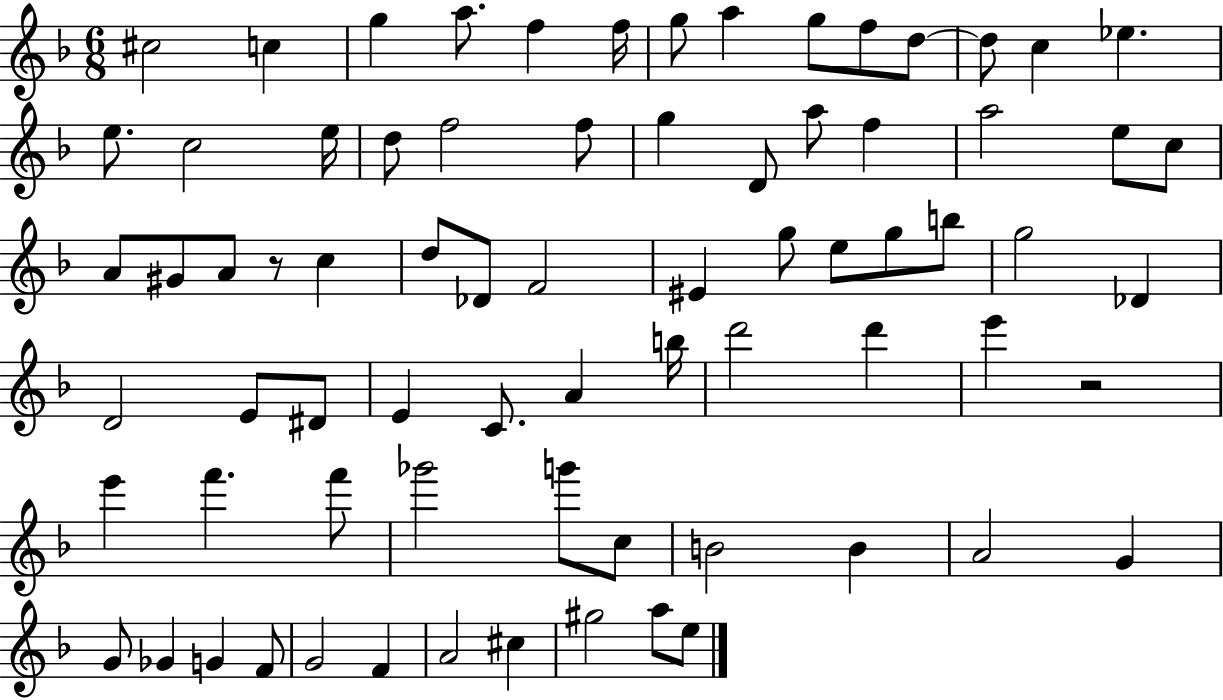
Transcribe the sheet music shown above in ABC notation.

X:1
T:
M:6/8
L:1/8
K:F
^c4 =c2 | g2 a3/2 f2 f/2 | g a2 g f d- | d c2 _e3 |
e3/2 c4 e/2 | d f4 f | g2 D a f2 | a4 e c |
A ^G A z c2 | d _D F4 | ^E2 g =e g =b | g4 _D2 |
D4 E ^D | E2 C3/2 A2 =b/2 | d'4 d'2 | e'2 z4 |
e'2 f'3 f' | _g'4 =g' c | =B4 =B2 | A4 G2 |
G _G2 =G2 F | G4 F2 | A4 ^c2 | ^g4 a e |]